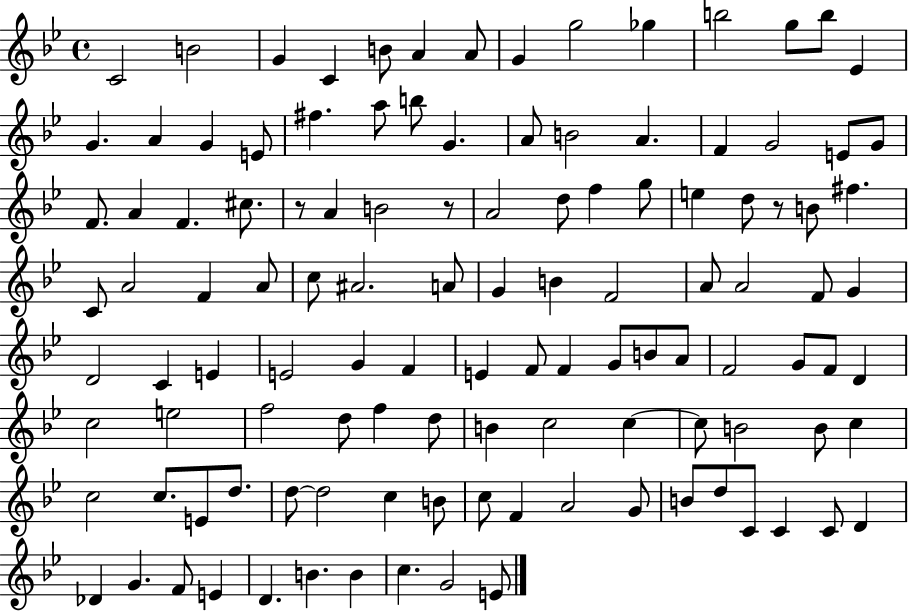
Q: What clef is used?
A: treble